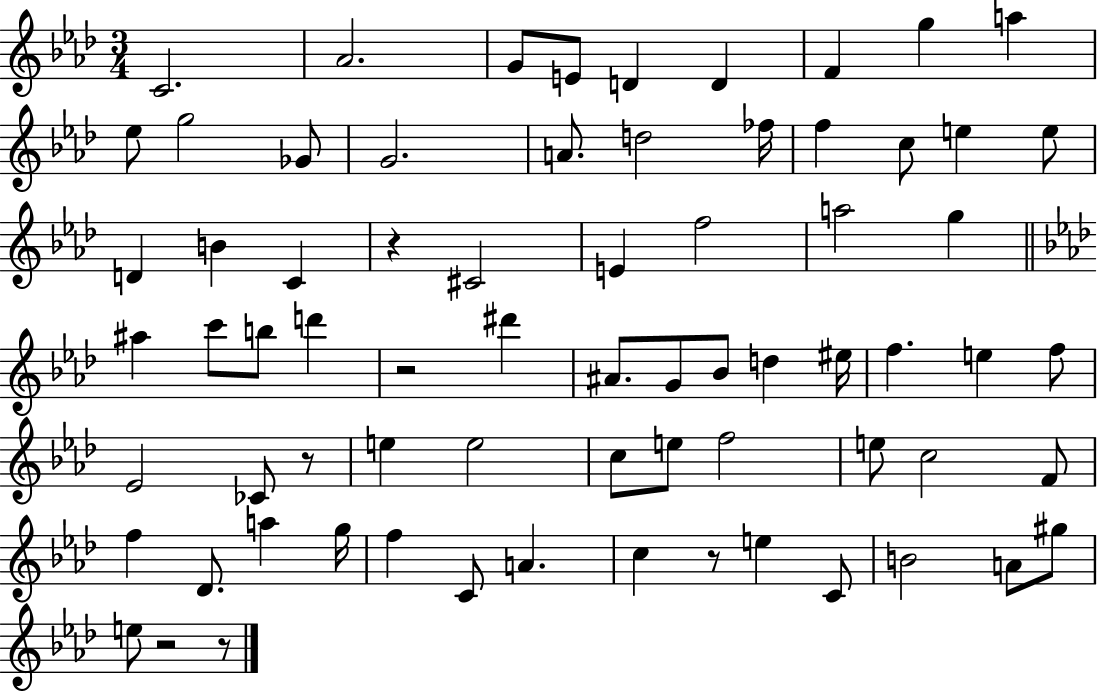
{
  \clef treble
  \numericTimeSignature
  \time 3/4
  \key aes \major
  c'2. | aes'2. | g'8 e'8 d'4 d'4 | f'4 g''4 a''4 | \break ees''8 g''2 ges'8 | g'2. | a'8. d''2 fes''16 | f''4 c''8 e''4 e''8 | \break d'4 b'4 c'4 | r4 cis'2 | e'4 f''2 | a''2 g''4 | \break \bar "||" \break \key aes \major ais''4 c'''8 b''8 d'''4 | r2 dis'''4 | ais'8. g'8 bes'8 d''4 eis''16 | f''4. e''4 f''8 | \break ees'2 ces'8 r8 | e''4 e''2 | c''8 e''8 f''2 | e''8 c''2 f'8 | \break f''4 des'8. a''4 g''16 | f''4 c'8 a'4. | c''4 r8 e''4 c'8 | b'2 a'8 gis''8 | \break e''8 r2 r8 | \bar "|."
}